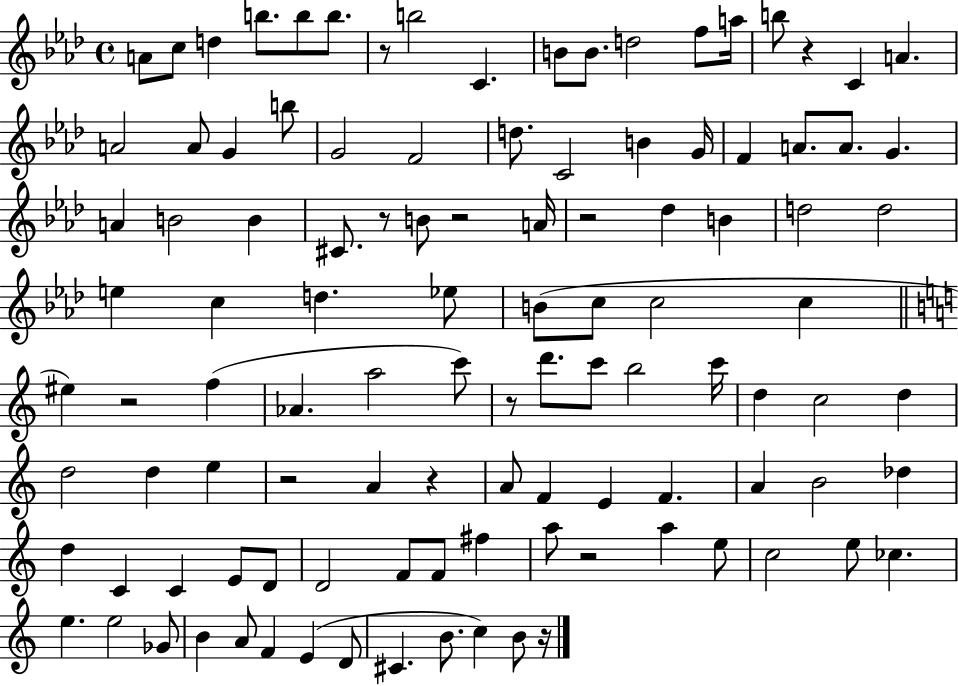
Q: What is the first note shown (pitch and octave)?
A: A4